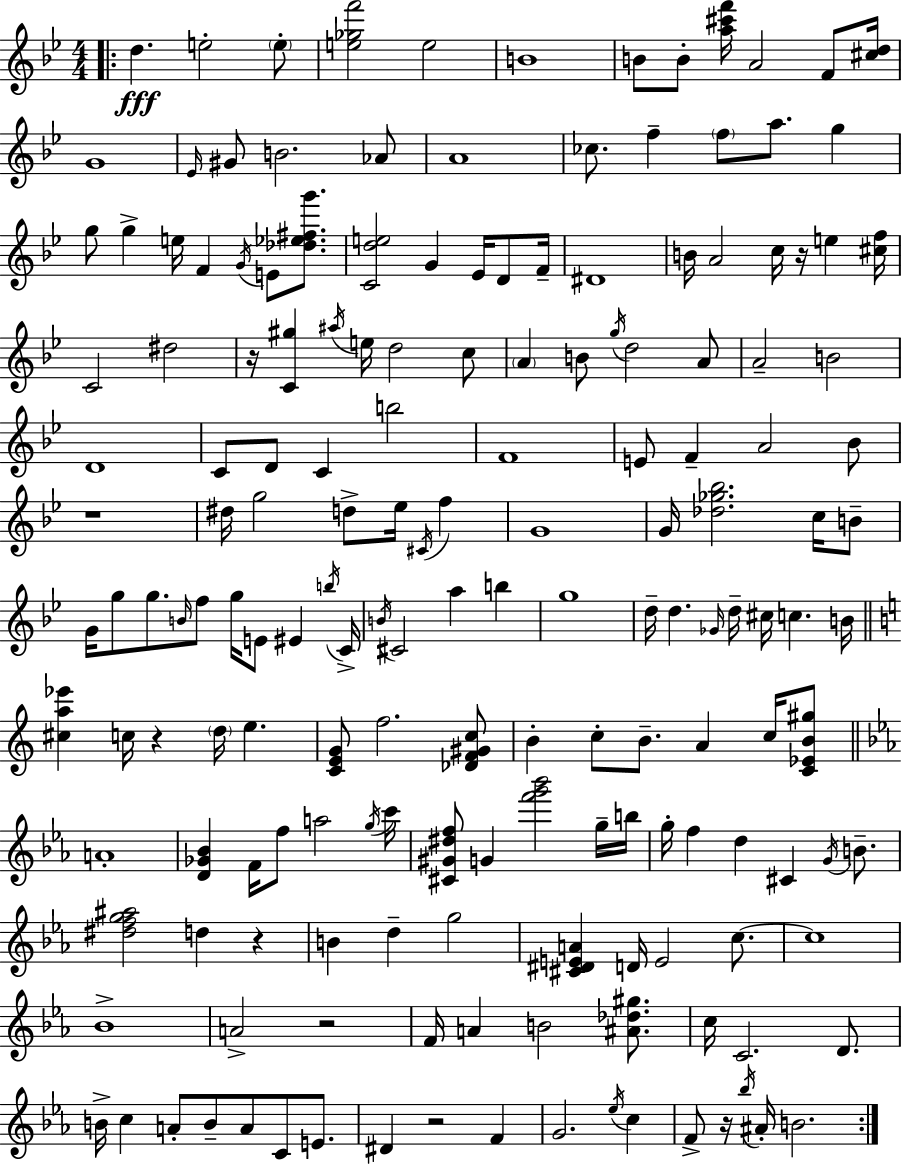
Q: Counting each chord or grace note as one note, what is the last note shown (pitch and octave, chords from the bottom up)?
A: B4